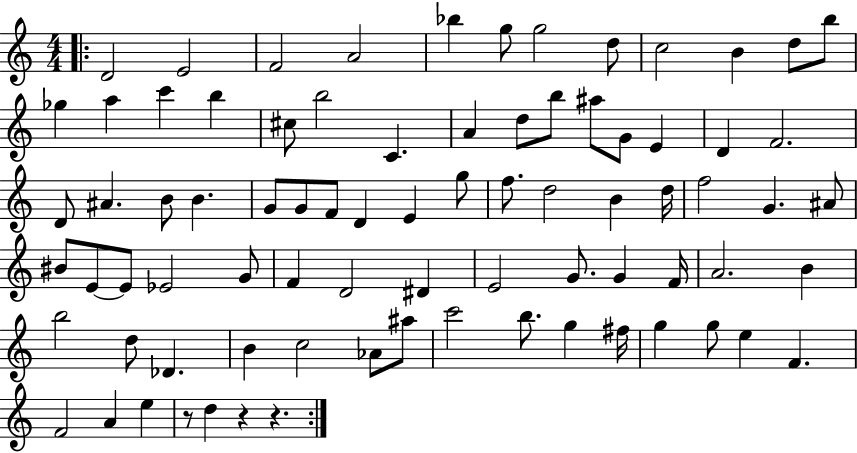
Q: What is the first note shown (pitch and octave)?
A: D4